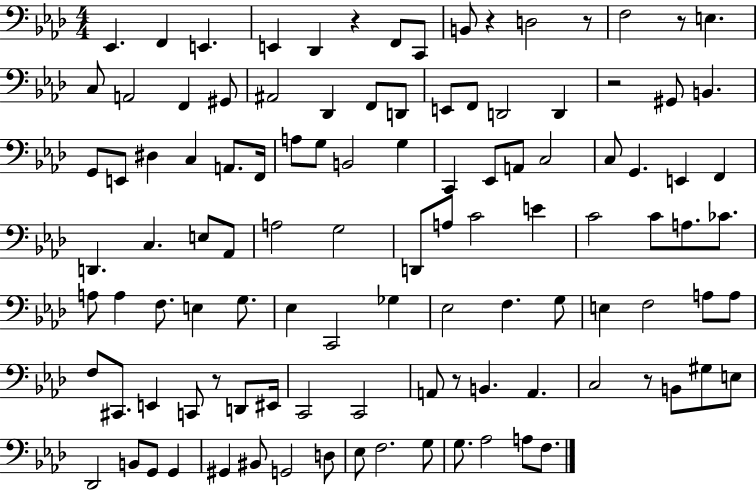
X:1
T:
M:4/4
L:1/8
K:Ab clef=bass
E,,3 F,,2 =E,,3 | =E,,2 D,,2 z2 F,, C,, | =B,, z2 =D,4 z | F,4 z =E,3 |
C, =A,,4 F,,2 ^G,, | ^A,,4 D,,2 F,, =D,, | =E,, F,, =D,,4 =D,,2 | z4 ^G,, =B,,3 |
G,, =E,, ^D,2 C,2 =A,,3/2 F,,/2 | =A, G, =B,,4 G,2 | C,,2 E,, =A,, C,4 | C, G,,3 =E,,2 F,,2 |
=D,,3 C,3 =E, A,, | =A,4 G,4 | =D,, =A, C4 =E2 | C4 C =A,3/2 _C3/2 |
=A, =A,2 F,3/2 =E,2 G,3/2 | E,2 C,,4 _G,2 | E,4 F,3 G, | =E,2 F,4 =A, =A, |
F, ^C,,3/2 =E,,2 =C,, z =D,, ^E,,/2 | C,,4 C,,4 | =A,, z =B,,3 =A,,3 | C,4 z =B,, ^G, =E, |
D,,4 =B,, G,, G,,2 | ^G,,2 ^B,, =G,,4 =D, | E, F,6 G, | G,3/2 A,4 =A, F,3/2 |]